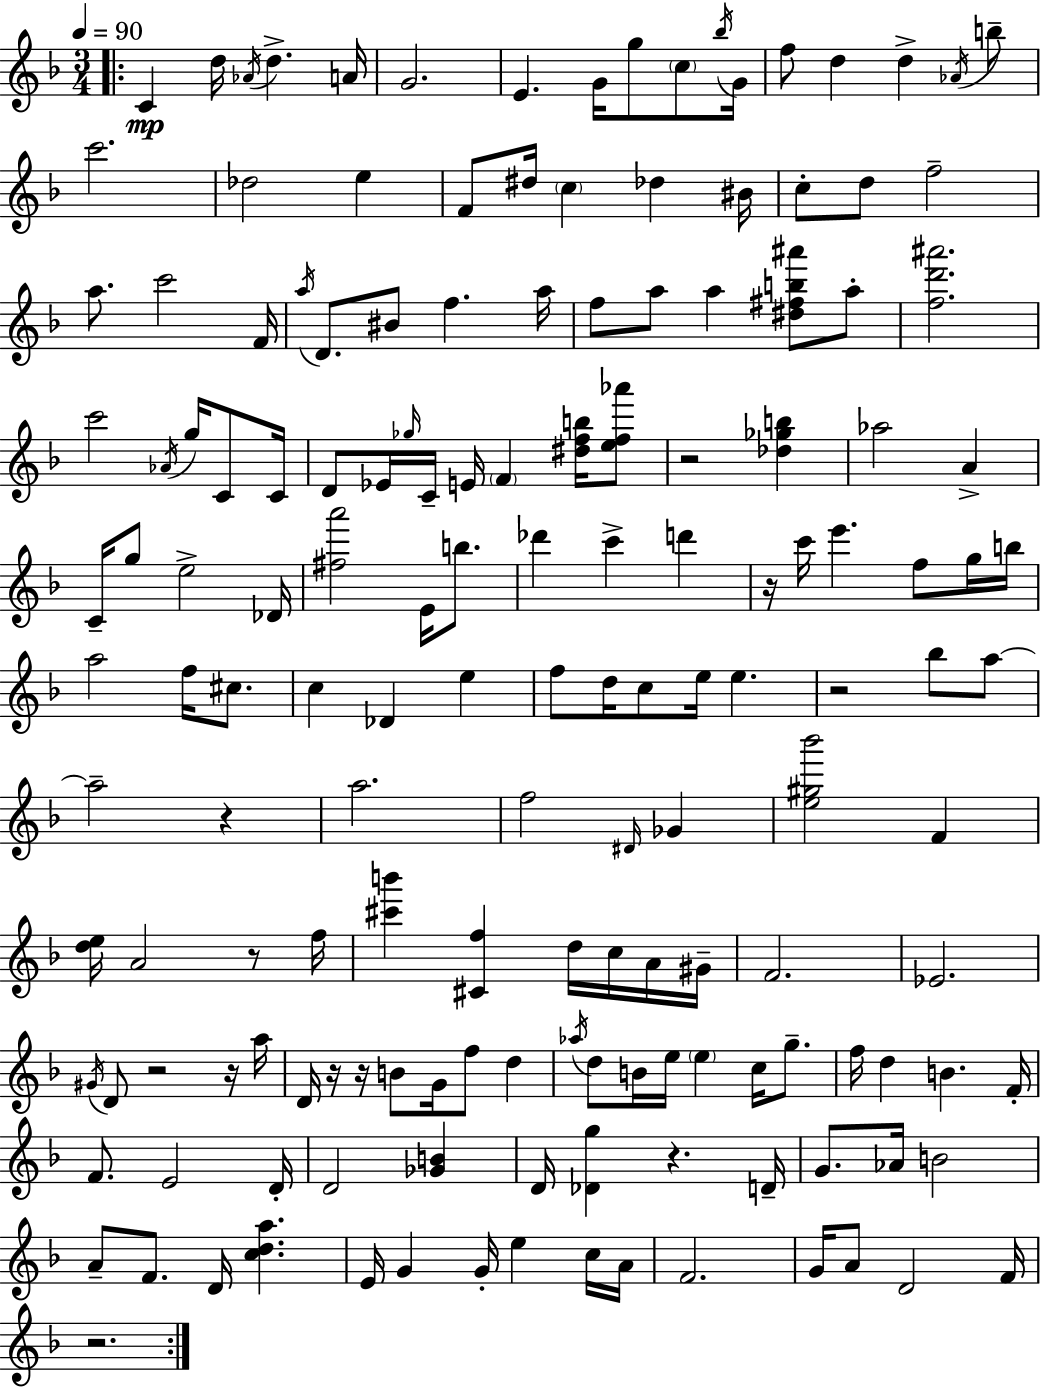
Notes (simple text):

C4/q D5/s {Ab4/s} D5/q. A4/s G4/h. E4/q. G4/s G5/e C5/e {Bb5/s} G4/s F5/e D5/q D5/q {Ab4/s} B5/e C6/h. Db5/h E5/q F4/e D#5/s C5/q Db5/q B#4/s C5/e D5/e F5/h A5/e. C6/h F4/s {A5/s} D4/e. B#4/e F5/q. A5/s F5/e A5/e A5/q [D#5,F#5,B5,A#6]/e A5/e [F5,D6,A#6]/h. C6/h {Ab4/s} G5/s C4/e C4/s D4/e Eb4/s {Gb5/s} C4/s E4/s F4/q [D#5,F5,B5]/s [E5,F5,Ab6]/e R/h [Db5,Gb5,B5]/q Ab5/h A4/q C4/s G5/e E5/h Db4/s [F#5,A6]/h E4/s B5/e. Db6/q C6/q D6/q R/s C6/s E6/q. F5/e G5/s B5/s A5/h F5/s C#5/e. C5/q Db4/q E5/q F5/e D5/s C5/e E5/s E5/q. R/h Bb5/e A5/e A5/h R/q A5/h. F5/h {D#4/s} Gb4/q [E5,G#5,Bb6]/h F4/q [D5,E5]/s A4/h R/e F5/s [C#6,B6]/q [C#4,F5]/q D5/s C5/s A4/s G#4/s F4/h. Eb4/h. {G#4/s} D4/e R/h R/s A5/s D4/s R/s R/s B4/e G4/s F5/e D5/q {Ab5/s} D5/e B4/s E5/s E5/q C5/s G5/e. F5/s D5/q B4/q. F4/s F4/e. E4/h D4/s D4/h [Gb4,B4]/q D4/s [Db4,G5]/q R/q. D4/s G4/e. Ab4/s B4/h A4/e F4/e. D4/s [C5,D5,A5]/q. E4/s G4/q G4/s E5/q C5/s A4/s F4/h. G4/s A4/e D4/h F4/s R/h.